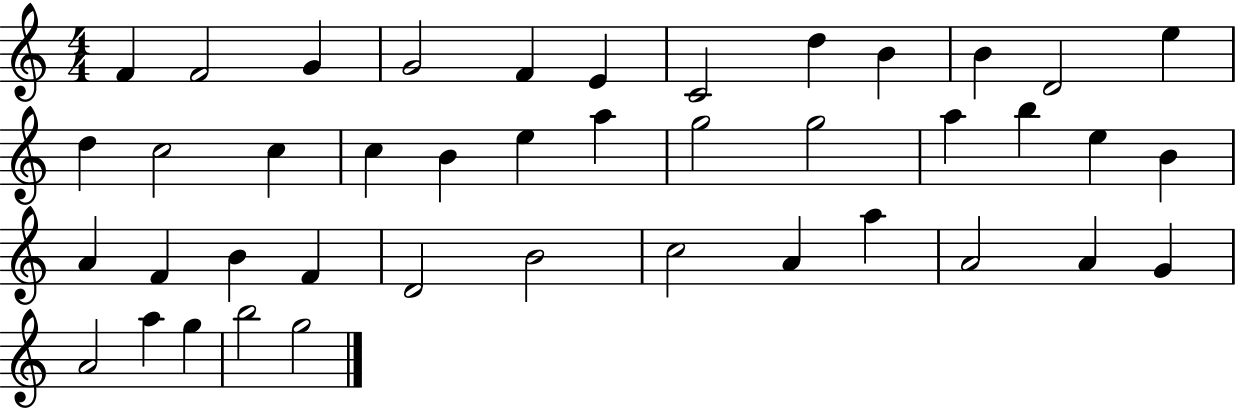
F4/q F4/h G4/q G4/h F4/q E4/q C4/h D5/q B4/q B4/q D4/h E5/q D5/q C5/h C5/q C5/q B4/q E5/q A5/q G5/h G5/h A5/q B5/q E5/q B4/q A4/q F4/q B4/q F4/q D4/h B4/h C5/h A4/q A5/q A4/h A4/q G4/q A4/h A5/q G5/q B5/h G5/h